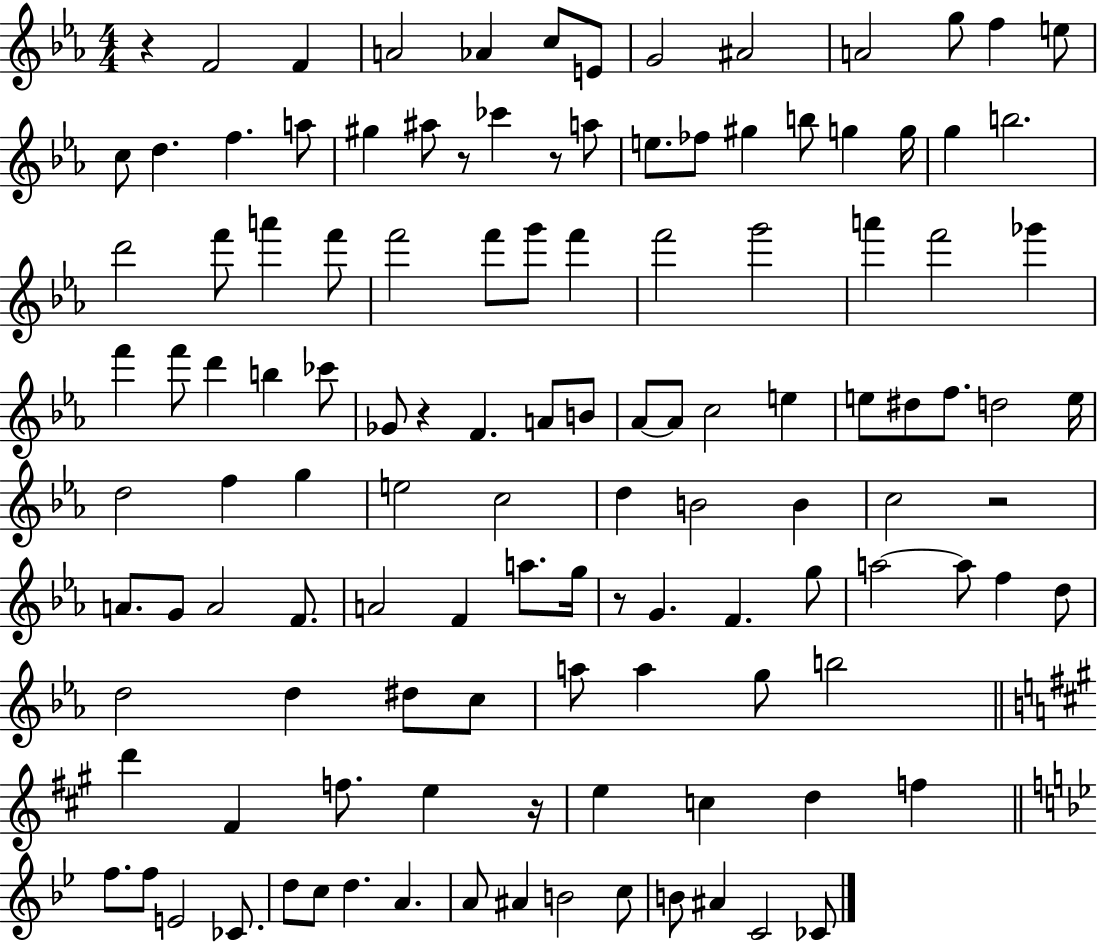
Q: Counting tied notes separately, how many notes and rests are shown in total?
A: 122